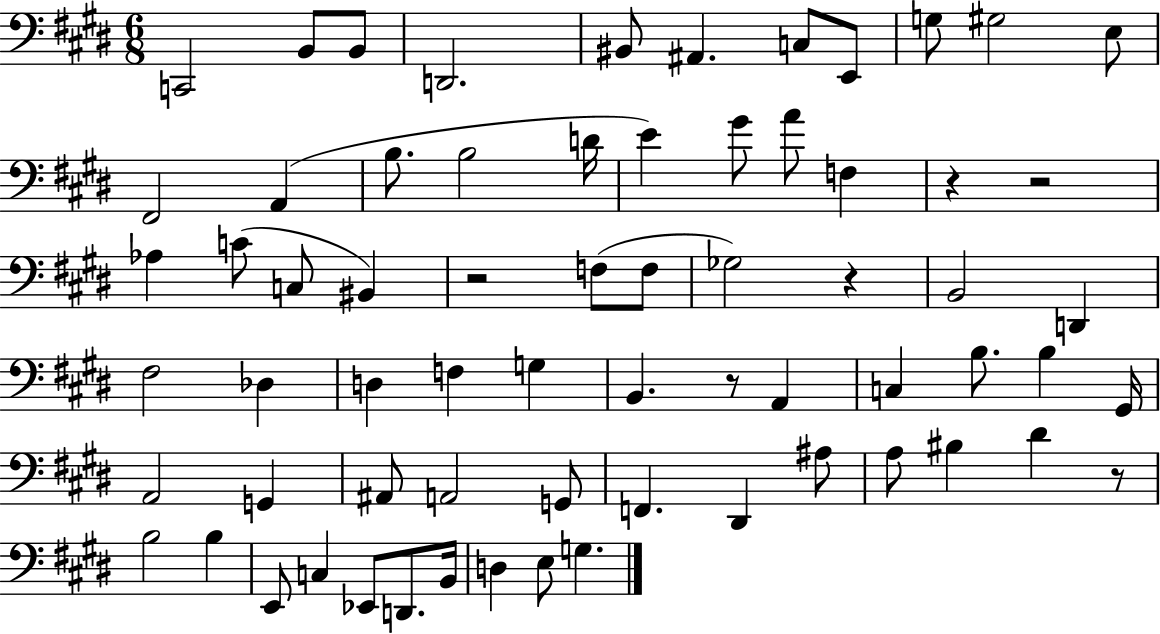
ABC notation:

X:1
T:
M:6/8
L:1/8
K:E clef=bass
=C,,4 B,, B,, | =D,,6 | ^B,, ^A,,3 =C, E,, | =G, ^G,4 E, |
F,,4 (A,,2 | B,3/2 B,4 =D/2 | E2) G A =F,2 | z2 z4 |
_A,2 (=C =C, ^B,,2) | z4 (=F, =F, | _G,4) z2 | B,,4 =D,,2 |
F,4 _D,2 | =D,2 =F,2 =G,2 | B,,3 z A,,2 | =C,2 B,3/2 B,2 G,,/2 |
A,,4 =G,,2 | ^A,, =A,,4 =G,, | =F,,3 D,,2 ^A, | A, ^B,2 D2 z |
B,4 B,2 | E,, =C,2 _E,, =D,,3/2 B,,/2 | =D,2 E, =G,3 |]